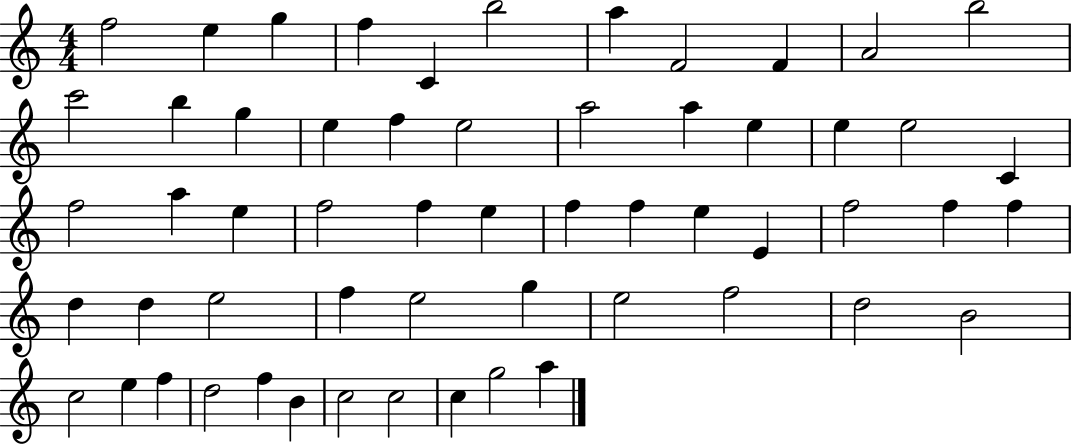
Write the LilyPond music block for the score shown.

{
  \clef treble
  \numericTimeSignature
  \time 4/4
  \key c \major
  f''2 e''4 g''4 | f''4 c'4 b''2 | a''4 f'2 f'4 | a'2 b''2 | \break c'''2 b''4 g''4 | e''4 f''4 e''2 | a''2 a''4 e''4 | e''4 e''2 c'4 | \break f''2 a''4 e''4 | f''2 f''4 e''4 | f''4 f''4 e''4 e'4 | f''2 f''4 f''4 | \break d''4 d''4 e''2 | f''4 e''2 g''4 | e''2 f''2 | d''2 b'2 | \break c''2 e''4 f''4 | d''2 f''4 b'4 | c''2 c''2 | c''4 g''2 a''4 | \break \bar "|."
}